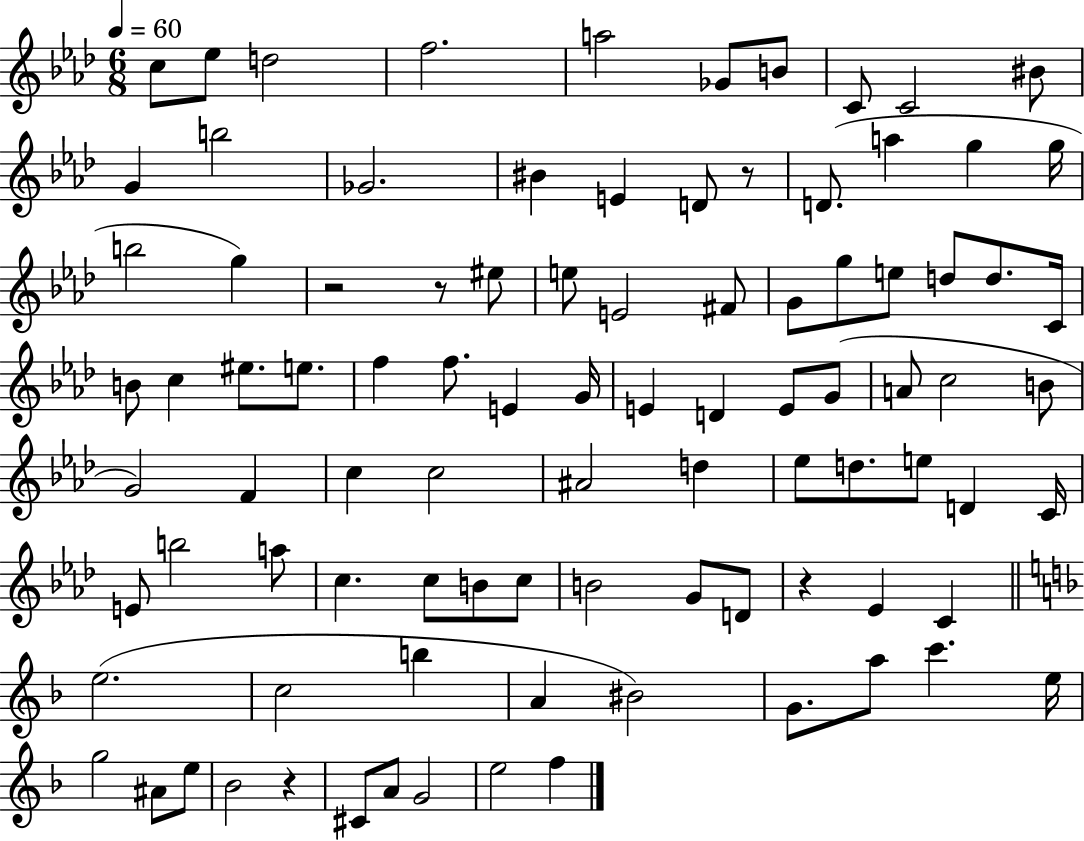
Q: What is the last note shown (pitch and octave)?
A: F5